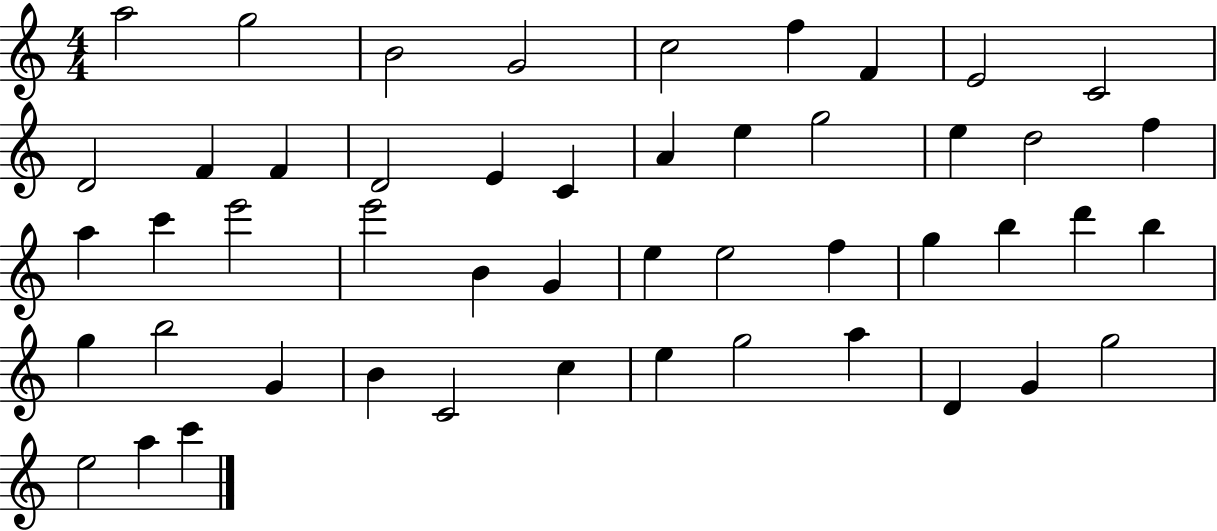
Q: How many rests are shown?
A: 0